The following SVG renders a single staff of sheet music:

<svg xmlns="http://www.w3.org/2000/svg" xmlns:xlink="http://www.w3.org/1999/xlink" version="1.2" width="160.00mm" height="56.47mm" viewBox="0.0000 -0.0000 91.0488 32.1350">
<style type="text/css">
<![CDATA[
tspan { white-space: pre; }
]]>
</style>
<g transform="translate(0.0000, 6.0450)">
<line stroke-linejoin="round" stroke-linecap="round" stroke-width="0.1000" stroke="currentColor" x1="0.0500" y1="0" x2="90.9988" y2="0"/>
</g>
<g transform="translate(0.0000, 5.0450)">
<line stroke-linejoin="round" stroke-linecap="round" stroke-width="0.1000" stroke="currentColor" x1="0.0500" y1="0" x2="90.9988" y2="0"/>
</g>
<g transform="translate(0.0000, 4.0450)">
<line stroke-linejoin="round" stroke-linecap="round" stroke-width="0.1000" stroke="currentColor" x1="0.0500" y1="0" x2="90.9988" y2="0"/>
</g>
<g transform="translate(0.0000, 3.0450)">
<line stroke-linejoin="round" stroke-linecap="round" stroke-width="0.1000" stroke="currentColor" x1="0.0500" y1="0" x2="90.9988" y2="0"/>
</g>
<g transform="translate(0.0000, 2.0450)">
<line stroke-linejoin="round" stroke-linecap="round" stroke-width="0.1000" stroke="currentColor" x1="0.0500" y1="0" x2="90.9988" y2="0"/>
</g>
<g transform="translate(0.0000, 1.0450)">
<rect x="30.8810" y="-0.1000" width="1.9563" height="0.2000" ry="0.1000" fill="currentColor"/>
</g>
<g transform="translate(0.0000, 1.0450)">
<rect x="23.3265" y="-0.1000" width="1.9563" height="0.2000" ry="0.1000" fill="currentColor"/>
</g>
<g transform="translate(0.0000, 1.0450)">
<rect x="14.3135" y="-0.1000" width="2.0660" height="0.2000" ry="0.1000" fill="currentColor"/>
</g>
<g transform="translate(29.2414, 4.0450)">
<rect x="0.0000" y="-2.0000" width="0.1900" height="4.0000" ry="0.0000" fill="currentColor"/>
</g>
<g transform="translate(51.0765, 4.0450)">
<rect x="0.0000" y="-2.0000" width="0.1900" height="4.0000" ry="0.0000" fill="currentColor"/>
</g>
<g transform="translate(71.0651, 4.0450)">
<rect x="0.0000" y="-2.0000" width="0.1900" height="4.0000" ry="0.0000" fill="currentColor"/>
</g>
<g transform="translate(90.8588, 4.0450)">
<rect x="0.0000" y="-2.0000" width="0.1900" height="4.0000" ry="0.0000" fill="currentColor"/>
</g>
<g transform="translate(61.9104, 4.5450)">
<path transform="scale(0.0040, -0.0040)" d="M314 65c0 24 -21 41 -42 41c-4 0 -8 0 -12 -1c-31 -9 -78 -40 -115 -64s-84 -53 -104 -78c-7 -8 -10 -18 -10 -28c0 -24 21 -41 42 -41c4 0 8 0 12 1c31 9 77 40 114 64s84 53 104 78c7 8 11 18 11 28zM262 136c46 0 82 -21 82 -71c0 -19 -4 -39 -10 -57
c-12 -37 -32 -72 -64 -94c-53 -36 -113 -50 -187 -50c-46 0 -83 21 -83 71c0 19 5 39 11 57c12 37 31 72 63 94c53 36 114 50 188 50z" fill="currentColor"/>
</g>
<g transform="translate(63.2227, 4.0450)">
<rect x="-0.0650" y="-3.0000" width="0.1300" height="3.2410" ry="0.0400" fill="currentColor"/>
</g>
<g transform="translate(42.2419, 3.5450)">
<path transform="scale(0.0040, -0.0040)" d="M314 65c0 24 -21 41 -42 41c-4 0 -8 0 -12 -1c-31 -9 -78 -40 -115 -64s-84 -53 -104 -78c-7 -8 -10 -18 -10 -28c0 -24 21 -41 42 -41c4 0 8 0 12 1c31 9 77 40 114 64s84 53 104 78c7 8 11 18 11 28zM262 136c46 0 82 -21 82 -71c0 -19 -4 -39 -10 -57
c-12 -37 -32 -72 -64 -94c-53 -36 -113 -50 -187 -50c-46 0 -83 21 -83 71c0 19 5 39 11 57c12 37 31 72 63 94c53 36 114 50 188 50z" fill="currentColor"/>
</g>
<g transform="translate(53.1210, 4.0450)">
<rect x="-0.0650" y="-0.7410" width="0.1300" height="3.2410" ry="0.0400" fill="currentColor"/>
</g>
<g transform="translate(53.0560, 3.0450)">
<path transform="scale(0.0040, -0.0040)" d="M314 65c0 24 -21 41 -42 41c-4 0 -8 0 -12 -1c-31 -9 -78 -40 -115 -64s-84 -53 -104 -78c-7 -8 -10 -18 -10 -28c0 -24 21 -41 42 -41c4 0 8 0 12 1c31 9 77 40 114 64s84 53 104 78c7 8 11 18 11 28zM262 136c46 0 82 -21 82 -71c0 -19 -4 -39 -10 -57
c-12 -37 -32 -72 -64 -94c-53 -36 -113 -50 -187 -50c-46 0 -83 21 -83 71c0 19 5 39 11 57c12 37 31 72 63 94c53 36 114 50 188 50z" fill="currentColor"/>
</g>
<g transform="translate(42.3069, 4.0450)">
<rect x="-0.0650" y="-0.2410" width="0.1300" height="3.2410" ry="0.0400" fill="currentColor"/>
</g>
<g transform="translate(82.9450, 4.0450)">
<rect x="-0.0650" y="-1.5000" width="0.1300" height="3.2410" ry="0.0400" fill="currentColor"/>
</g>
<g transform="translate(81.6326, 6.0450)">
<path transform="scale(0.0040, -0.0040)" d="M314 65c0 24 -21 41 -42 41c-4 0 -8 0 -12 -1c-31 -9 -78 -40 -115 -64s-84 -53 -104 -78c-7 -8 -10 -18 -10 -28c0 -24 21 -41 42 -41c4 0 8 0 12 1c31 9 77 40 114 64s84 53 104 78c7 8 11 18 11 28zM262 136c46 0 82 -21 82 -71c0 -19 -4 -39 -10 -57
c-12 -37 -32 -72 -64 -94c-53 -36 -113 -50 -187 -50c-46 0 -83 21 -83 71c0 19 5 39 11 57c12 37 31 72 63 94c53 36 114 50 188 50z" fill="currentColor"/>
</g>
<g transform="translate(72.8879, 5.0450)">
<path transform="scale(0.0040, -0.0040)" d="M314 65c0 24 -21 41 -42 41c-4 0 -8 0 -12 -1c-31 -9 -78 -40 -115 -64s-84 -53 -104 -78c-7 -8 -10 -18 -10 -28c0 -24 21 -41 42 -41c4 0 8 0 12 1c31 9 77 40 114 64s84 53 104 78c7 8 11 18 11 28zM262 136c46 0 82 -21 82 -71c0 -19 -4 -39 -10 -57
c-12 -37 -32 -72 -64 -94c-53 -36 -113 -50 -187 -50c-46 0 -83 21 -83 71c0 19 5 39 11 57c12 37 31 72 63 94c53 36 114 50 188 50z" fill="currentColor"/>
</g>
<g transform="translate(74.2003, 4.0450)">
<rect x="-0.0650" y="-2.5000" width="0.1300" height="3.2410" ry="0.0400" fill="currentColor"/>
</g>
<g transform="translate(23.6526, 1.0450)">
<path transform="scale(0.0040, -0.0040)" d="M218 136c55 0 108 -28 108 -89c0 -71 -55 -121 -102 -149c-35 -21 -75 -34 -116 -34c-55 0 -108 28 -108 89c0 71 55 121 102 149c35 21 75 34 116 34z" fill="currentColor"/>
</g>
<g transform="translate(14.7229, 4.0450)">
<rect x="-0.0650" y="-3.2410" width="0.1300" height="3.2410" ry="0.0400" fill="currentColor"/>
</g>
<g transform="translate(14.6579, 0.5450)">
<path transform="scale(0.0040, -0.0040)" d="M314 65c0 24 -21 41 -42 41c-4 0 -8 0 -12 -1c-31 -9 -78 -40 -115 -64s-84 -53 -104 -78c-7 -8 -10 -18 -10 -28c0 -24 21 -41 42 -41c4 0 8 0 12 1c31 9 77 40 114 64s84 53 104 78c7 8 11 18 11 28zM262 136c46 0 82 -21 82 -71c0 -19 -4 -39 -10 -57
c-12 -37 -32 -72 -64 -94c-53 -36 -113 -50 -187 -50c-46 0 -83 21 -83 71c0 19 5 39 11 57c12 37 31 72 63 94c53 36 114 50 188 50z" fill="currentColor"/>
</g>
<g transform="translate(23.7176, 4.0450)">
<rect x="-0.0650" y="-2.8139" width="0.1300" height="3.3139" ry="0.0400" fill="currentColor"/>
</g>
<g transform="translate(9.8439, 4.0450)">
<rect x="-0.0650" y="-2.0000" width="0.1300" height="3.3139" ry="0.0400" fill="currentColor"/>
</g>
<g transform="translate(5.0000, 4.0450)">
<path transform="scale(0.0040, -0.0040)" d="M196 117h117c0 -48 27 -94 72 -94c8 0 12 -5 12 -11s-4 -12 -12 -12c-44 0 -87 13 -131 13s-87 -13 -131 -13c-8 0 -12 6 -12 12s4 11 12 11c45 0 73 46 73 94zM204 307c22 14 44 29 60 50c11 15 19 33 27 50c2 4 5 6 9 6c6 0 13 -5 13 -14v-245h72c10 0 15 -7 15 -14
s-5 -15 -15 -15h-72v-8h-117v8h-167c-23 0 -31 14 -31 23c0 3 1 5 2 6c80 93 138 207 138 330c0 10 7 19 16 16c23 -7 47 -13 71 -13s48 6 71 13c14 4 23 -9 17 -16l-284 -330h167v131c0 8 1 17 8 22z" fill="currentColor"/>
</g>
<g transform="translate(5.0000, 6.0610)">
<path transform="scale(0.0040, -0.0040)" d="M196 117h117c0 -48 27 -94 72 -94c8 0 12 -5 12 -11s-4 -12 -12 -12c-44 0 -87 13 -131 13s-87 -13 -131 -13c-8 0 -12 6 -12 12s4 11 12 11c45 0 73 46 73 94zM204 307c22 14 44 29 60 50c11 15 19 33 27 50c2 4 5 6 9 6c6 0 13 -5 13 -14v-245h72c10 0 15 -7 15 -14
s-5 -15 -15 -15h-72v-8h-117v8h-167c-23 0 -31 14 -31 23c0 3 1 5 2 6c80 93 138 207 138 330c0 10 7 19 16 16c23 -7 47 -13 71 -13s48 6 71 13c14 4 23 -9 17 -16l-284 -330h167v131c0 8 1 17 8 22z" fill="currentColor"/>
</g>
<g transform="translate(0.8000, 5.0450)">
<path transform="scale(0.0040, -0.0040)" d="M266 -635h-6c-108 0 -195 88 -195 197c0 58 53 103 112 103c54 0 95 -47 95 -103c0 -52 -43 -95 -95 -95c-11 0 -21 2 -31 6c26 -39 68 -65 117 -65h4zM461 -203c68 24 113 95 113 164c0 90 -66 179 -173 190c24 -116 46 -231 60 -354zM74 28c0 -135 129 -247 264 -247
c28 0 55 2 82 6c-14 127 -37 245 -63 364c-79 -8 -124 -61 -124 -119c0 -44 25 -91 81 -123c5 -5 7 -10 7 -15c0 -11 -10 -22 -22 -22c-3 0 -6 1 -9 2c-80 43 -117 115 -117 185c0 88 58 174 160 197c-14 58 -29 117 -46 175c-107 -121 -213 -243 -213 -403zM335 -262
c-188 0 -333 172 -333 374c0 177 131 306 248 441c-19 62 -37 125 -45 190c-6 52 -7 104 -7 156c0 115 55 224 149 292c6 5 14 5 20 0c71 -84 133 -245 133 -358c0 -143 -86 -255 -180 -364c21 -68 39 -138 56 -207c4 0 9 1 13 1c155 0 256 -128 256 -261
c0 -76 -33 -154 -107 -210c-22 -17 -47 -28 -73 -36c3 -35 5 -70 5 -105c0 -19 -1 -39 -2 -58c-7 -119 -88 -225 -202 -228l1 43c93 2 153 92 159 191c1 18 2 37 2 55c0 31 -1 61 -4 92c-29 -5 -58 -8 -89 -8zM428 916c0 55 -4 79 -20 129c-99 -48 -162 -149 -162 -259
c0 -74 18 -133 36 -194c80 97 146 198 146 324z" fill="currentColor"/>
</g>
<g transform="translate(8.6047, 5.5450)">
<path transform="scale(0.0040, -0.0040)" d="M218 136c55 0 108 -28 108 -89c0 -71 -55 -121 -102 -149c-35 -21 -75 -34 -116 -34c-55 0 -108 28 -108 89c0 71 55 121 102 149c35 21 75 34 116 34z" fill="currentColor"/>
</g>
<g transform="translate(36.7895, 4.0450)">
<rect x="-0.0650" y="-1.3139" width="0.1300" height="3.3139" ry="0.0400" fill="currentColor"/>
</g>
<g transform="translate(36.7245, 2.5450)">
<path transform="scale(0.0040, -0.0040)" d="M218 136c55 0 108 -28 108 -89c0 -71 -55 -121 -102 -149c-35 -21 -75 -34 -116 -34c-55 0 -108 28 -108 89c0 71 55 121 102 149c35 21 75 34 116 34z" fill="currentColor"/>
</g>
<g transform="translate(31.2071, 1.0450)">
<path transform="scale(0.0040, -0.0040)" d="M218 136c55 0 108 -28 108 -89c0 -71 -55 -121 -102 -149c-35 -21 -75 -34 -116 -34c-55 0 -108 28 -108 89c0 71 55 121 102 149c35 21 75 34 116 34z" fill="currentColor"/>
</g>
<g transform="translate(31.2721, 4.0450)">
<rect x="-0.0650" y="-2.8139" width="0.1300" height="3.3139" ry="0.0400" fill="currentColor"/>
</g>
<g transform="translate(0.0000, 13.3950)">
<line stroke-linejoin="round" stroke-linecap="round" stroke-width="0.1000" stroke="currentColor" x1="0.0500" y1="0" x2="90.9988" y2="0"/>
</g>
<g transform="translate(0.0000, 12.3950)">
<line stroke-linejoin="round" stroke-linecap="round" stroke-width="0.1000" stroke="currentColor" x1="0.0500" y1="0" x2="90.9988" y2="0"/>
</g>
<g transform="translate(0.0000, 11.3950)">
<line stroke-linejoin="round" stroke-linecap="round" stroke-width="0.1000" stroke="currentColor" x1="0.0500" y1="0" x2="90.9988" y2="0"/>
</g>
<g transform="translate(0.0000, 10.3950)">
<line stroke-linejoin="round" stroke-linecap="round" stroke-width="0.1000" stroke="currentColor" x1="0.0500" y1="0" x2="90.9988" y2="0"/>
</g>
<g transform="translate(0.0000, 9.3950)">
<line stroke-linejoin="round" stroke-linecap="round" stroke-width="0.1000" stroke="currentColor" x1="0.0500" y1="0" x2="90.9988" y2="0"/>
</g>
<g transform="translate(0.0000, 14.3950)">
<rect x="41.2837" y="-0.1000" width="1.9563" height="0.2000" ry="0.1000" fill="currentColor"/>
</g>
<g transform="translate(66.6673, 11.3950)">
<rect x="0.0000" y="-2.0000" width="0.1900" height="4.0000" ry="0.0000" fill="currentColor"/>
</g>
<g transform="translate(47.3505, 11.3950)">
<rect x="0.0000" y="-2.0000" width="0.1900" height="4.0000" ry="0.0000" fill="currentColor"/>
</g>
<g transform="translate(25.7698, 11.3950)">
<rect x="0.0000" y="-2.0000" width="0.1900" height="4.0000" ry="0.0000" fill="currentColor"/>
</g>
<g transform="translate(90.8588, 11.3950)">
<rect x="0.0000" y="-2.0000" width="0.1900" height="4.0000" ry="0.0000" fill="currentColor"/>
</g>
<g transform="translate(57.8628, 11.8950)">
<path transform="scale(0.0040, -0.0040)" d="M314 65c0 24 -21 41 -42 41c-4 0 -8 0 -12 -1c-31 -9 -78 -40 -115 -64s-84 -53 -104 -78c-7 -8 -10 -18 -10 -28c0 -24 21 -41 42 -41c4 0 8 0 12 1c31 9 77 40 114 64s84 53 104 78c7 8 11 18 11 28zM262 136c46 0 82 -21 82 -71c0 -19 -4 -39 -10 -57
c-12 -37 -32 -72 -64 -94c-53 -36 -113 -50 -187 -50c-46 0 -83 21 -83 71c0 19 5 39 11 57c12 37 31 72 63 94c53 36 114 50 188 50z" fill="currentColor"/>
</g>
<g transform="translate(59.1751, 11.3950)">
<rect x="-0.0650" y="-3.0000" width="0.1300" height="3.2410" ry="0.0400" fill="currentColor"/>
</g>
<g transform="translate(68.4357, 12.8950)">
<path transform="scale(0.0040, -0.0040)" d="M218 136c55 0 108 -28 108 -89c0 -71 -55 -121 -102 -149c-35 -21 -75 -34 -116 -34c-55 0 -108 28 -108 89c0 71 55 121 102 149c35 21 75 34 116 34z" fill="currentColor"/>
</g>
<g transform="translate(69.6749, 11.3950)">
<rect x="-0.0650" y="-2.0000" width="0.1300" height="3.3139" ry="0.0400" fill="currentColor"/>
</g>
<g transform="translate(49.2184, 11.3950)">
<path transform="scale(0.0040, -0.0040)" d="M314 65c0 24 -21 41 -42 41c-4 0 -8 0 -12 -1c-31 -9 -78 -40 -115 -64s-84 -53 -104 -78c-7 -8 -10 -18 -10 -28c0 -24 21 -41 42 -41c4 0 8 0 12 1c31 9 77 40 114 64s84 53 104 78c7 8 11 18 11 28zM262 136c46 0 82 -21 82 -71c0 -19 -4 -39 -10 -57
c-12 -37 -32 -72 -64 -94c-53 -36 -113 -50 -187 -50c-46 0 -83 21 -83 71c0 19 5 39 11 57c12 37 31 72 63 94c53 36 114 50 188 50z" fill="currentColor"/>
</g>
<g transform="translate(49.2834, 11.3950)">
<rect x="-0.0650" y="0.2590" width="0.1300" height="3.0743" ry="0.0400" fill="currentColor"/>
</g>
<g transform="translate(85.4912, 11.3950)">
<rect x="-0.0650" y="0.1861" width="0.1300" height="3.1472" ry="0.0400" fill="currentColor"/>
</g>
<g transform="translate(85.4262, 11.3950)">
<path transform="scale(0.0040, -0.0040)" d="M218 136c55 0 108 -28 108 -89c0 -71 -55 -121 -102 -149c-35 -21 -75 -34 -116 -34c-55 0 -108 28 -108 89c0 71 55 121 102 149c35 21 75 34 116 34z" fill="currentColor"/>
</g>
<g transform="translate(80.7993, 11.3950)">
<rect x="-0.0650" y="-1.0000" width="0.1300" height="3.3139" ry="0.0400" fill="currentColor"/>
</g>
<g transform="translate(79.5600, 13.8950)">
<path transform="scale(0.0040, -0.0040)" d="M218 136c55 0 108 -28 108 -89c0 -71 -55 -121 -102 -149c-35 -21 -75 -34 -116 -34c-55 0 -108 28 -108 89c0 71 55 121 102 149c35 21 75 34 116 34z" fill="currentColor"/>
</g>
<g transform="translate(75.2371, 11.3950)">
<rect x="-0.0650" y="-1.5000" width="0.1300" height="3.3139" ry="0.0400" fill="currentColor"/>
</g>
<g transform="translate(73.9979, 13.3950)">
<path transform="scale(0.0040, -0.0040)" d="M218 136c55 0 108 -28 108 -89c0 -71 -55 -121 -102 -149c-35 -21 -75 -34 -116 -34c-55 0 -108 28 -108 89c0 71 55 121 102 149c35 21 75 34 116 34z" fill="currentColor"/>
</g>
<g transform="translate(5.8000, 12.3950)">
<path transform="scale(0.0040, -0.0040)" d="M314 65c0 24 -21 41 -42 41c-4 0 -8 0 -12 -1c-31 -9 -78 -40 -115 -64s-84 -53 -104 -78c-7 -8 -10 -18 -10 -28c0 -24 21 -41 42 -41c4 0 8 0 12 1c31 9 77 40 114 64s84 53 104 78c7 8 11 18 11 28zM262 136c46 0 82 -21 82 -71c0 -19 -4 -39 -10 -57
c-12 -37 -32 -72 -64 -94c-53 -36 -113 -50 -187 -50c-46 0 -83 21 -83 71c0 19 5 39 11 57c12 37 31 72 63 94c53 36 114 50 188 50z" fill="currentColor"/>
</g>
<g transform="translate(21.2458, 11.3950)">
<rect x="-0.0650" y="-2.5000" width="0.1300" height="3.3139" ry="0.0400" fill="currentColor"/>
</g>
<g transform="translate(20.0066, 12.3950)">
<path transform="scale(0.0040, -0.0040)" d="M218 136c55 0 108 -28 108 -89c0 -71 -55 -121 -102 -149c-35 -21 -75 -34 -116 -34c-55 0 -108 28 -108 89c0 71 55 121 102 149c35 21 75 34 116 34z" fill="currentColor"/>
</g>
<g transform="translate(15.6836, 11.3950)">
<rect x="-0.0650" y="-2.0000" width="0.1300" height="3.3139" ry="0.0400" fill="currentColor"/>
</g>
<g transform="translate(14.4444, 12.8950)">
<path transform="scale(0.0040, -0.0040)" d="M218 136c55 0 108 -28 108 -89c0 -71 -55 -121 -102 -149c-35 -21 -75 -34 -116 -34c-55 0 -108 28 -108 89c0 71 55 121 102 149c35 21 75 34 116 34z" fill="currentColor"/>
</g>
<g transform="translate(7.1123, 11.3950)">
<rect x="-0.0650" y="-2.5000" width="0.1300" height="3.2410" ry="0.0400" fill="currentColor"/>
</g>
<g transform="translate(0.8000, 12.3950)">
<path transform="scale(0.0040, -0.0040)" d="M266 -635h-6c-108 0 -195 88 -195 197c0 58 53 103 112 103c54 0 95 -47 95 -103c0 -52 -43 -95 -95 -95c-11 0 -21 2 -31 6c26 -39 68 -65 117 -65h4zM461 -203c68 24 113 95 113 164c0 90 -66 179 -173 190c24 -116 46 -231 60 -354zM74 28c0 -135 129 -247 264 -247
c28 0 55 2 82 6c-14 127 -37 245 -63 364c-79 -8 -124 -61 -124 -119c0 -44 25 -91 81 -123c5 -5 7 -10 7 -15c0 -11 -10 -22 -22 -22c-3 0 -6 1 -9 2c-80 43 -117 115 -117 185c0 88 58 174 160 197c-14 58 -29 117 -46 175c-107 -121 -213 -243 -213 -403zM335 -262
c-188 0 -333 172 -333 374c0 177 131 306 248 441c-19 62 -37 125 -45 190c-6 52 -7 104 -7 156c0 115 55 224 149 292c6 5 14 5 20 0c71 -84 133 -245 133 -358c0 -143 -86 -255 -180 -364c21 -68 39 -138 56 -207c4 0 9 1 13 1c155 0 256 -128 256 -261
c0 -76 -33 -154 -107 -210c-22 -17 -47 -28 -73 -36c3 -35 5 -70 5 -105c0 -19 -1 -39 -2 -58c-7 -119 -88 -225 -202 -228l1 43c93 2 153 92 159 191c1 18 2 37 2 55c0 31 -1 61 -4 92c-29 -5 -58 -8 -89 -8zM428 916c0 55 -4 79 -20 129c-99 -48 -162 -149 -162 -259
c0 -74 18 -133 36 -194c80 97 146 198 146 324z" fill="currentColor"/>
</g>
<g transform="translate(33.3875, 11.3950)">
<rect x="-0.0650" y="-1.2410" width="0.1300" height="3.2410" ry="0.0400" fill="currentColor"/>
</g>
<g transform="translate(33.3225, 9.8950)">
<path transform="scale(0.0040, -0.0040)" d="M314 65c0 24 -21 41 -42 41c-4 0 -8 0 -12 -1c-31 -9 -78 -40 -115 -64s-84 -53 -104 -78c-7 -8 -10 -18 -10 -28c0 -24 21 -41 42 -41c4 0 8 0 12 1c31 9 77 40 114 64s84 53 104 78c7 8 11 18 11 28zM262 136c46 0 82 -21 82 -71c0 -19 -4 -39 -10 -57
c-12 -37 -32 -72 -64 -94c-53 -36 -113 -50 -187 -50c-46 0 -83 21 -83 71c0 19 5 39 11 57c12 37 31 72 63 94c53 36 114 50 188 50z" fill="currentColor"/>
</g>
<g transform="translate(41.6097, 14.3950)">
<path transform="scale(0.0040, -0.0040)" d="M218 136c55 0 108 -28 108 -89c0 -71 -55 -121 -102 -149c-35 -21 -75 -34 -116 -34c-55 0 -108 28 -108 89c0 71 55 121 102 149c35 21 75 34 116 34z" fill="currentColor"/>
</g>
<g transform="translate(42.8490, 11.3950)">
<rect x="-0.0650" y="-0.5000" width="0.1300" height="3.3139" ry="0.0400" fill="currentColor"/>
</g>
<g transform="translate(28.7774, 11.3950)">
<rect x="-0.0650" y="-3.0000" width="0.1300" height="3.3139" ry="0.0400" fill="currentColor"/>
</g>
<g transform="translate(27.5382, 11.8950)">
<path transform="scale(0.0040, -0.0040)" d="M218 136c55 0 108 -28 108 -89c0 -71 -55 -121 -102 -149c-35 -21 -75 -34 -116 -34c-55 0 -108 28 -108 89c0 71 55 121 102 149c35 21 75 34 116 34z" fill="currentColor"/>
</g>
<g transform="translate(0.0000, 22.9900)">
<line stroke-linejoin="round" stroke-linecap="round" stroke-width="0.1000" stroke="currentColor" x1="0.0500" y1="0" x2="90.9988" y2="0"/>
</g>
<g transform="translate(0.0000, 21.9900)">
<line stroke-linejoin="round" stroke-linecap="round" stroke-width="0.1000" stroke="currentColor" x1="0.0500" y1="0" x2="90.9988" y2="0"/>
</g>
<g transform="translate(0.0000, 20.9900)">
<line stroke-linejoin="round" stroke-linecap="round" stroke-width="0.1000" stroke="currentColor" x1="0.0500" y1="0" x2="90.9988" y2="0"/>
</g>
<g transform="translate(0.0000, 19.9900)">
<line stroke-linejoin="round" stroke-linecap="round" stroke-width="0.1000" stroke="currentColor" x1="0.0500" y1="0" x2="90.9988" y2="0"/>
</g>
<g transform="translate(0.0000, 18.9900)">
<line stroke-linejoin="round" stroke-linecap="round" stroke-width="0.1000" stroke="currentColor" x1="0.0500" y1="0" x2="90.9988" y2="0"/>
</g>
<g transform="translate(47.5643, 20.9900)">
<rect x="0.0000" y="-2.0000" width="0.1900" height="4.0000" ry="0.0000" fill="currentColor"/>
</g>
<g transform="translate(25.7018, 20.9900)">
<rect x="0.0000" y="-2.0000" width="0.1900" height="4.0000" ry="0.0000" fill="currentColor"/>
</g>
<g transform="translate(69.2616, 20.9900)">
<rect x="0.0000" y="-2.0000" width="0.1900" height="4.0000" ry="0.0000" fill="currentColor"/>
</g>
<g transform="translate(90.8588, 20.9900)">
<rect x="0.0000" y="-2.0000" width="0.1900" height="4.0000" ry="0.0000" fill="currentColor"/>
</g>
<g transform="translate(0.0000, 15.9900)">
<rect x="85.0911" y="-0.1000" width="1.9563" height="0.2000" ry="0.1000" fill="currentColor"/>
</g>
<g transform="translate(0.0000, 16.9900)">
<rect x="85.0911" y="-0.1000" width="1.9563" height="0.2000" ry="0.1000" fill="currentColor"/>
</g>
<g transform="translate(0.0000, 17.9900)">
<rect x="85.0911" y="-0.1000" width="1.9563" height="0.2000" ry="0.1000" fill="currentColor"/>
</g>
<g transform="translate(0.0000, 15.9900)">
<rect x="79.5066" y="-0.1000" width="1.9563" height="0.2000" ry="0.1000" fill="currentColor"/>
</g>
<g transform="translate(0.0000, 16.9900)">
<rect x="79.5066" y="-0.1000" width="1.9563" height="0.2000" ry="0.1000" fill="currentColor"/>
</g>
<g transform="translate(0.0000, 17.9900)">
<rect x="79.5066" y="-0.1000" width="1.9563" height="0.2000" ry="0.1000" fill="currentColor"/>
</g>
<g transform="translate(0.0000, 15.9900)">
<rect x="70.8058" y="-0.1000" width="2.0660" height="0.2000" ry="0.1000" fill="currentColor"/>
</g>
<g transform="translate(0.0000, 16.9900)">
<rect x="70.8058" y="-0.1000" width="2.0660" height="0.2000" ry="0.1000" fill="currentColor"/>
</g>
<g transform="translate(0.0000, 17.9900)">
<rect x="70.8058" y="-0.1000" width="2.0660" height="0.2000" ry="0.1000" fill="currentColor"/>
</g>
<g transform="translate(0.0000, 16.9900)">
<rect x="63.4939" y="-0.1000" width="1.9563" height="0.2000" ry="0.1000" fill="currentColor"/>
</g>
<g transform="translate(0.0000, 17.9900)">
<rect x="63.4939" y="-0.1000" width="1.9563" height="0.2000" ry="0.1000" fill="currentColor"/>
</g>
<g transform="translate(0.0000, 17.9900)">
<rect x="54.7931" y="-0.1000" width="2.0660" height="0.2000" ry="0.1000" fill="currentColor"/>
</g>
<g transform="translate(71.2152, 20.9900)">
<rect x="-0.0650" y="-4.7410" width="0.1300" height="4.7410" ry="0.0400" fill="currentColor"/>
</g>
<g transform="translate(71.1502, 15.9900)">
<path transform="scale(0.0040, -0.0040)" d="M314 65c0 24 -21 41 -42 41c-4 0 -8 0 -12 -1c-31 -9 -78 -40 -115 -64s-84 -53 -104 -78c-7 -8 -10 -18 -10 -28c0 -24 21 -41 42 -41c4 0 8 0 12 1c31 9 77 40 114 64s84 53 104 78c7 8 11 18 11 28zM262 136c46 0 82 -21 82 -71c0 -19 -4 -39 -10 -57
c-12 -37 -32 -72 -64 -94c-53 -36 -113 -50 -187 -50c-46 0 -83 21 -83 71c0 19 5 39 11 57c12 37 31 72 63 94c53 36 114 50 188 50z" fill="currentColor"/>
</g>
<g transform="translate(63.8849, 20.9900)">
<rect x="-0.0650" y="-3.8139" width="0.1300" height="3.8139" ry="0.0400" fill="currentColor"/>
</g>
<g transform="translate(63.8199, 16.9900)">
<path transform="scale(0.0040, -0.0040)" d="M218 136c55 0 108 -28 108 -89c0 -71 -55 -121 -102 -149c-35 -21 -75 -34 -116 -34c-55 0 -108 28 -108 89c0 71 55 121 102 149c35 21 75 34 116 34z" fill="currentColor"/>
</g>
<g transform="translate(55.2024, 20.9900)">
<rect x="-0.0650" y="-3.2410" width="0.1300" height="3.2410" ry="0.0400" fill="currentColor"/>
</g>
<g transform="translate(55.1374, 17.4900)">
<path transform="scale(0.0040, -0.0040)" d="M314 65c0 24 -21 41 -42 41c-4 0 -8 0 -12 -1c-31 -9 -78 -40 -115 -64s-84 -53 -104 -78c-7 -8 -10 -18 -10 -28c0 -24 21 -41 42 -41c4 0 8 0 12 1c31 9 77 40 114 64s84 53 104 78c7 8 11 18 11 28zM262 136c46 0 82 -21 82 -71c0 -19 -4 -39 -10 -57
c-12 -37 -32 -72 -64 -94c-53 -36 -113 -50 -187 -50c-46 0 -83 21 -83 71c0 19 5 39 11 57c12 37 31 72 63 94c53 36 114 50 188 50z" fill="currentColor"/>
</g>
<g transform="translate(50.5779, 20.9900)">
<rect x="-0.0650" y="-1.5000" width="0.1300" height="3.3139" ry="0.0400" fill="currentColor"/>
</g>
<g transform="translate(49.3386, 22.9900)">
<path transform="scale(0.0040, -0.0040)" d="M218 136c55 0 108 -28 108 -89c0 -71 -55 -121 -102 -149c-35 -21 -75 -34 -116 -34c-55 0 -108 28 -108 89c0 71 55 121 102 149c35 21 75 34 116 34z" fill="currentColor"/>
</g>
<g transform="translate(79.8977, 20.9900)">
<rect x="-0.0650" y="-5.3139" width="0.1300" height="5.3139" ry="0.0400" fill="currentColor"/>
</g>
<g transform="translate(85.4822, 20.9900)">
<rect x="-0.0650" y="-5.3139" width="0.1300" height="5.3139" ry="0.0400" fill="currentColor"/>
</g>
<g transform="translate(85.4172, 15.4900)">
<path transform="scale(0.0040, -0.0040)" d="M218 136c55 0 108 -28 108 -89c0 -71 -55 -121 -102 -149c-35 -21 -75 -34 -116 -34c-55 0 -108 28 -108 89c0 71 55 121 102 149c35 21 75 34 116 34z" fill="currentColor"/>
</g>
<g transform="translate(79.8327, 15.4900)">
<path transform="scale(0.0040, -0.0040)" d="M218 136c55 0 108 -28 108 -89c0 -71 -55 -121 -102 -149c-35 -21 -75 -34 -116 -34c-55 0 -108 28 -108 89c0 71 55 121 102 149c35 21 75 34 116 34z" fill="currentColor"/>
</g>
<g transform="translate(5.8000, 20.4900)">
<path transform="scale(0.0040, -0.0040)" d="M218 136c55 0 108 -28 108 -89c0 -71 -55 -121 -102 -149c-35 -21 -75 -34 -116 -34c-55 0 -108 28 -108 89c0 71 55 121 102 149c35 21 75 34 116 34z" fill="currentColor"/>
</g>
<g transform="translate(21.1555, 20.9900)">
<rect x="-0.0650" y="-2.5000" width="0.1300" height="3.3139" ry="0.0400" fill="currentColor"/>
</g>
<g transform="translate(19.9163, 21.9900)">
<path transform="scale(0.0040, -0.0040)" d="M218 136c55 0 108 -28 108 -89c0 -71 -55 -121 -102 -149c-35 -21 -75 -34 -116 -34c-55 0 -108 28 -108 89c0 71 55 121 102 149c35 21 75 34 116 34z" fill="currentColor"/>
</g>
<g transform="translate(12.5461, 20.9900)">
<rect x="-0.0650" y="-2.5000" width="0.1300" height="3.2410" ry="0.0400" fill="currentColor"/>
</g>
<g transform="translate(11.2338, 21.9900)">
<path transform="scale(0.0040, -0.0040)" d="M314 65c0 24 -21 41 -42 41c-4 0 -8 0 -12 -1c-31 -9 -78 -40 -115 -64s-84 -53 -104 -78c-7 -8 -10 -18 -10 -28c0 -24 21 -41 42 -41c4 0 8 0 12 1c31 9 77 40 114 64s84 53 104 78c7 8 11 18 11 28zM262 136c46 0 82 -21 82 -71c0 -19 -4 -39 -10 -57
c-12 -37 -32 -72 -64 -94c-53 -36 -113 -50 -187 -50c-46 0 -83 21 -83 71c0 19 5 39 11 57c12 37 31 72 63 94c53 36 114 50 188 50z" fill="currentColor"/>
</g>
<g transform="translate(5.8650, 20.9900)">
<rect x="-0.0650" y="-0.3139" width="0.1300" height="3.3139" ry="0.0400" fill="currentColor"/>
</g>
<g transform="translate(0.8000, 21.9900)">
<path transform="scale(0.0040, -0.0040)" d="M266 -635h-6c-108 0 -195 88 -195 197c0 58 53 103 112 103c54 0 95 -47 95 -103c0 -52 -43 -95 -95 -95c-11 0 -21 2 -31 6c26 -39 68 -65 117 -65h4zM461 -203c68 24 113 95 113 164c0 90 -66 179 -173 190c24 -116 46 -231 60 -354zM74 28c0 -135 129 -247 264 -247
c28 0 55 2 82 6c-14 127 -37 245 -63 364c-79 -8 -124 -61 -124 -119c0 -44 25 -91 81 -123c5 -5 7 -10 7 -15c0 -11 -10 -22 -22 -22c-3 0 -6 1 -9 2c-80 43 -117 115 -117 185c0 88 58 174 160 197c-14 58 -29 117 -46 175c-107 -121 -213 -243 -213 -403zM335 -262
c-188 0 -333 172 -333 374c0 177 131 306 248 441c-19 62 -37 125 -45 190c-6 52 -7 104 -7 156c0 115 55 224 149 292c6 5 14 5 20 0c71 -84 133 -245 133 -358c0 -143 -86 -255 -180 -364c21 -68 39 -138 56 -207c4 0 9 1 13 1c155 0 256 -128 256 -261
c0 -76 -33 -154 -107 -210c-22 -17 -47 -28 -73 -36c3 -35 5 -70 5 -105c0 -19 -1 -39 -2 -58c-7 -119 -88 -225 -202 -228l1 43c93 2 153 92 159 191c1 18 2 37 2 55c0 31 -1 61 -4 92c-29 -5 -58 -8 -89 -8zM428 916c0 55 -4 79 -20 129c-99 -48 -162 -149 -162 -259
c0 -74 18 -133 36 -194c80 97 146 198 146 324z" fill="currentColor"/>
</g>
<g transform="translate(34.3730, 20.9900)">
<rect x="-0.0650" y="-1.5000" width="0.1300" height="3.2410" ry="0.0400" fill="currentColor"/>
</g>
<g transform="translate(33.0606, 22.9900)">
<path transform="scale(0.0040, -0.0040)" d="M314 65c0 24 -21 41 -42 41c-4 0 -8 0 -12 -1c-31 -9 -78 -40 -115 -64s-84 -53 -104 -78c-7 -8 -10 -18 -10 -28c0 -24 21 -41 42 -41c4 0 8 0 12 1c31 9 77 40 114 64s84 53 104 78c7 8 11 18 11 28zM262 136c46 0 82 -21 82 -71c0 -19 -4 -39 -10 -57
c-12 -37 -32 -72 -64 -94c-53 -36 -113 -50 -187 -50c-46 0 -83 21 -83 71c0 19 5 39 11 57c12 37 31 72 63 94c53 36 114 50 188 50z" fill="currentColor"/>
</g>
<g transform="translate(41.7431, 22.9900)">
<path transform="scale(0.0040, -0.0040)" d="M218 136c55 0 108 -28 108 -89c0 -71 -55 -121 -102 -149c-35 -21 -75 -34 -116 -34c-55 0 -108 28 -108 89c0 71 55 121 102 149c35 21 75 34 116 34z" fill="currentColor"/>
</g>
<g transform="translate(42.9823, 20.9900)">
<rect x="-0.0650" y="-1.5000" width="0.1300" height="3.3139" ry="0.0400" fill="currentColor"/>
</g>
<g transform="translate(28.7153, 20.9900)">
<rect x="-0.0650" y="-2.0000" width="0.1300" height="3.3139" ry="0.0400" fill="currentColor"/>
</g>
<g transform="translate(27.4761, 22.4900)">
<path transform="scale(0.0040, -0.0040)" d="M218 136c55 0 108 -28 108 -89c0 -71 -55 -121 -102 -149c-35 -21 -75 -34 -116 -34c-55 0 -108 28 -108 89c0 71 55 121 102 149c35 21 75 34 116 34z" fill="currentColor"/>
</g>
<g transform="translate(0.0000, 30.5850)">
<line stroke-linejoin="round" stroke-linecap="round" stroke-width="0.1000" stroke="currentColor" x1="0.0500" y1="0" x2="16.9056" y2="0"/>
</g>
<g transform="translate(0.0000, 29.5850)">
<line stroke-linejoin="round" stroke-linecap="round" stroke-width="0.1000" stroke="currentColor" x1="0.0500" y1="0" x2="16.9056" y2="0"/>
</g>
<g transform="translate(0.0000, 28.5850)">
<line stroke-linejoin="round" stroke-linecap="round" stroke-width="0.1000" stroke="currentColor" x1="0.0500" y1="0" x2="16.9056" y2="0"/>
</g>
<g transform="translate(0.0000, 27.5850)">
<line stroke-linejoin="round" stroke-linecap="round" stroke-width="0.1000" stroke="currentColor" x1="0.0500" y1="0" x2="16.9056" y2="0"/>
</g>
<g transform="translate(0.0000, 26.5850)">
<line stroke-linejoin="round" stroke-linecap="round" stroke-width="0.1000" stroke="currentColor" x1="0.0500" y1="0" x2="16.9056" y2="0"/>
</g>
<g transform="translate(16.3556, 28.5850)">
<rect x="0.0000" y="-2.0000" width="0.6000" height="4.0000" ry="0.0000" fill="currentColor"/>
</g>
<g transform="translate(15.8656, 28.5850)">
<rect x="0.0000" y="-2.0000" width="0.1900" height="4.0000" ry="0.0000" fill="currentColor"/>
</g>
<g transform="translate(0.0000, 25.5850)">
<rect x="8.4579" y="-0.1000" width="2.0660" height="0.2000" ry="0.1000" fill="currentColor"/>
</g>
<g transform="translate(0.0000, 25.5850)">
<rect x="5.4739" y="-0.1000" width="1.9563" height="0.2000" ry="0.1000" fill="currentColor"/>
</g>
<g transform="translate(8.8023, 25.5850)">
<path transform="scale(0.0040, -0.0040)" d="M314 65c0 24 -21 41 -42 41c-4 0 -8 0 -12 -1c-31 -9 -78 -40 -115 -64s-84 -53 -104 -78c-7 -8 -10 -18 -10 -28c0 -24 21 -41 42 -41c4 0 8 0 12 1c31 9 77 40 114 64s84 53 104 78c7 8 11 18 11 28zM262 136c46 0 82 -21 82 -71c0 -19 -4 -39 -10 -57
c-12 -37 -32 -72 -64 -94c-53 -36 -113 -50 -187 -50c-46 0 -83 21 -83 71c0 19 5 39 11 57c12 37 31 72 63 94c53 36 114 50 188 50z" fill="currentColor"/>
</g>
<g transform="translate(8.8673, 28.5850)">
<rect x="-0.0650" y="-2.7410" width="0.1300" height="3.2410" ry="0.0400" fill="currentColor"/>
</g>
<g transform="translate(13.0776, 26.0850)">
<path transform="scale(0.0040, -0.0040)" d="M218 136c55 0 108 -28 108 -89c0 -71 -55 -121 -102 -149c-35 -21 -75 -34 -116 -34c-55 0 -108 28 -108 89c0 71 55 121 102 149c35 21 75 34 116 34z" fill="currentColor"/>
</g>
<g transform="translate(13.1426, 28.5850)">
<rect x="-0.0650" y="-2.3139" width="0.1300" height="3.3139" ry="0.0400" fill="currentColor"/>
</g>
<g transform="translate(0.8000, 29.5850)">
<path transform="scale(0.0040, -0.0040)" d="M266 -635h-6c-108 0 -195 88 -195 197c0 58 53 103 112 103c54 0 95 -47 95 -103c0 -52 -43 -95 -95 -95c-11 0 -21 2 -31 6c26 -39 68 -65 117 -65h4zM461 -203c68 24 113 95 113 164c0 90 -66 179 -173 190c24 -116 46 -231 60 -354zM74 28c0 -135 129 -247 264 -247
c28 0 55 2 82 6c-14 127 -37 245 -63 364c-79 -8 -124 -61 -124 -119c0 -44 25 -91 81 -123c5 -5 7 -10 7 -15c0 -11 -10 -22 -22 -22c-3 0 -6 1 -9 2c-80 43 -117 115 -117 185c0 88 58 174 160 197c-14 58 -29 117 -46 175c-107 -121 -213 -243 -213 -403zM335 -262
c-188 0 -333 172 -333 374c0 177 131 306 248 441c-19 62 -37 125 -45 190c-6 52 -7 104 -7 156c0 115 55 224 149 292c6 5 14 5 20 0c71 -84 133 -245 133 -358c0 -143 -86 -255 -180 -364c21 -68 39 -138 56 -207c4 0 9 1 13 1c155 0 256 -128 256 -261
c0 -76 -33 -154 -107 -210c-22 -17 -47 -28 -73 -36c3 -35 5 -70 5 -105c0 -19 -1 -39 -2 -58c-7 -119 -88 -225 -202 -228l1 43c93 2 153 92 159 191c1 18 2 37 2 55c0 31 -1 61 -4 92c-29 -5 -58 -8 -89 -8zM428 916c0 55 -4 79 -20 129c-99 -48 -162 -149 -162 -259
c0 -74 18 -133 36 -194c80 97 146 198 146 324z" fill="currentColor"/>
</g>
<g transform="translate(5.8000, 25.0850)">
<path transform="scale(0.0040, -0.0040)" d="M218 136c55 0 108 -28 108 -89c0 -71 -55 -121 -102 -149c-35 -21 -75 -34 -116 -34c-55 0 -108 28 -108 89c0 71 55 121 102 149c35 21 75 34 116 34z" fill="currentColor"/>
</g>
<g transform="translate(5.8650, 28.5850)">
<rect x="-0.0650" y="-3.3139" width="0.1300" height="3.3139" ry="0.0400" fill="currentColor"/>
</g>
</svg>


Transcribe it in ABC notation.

X:1
T:
M:4/4
L:1/8
K:C
F2 b4 a2 | a2 e2 c4 | d4 A4 | G4 E4 |
G4 F2 G2 | A2 e4 C2 | B4 A4 | F2 E2 D2 B2 |
c2 G4 G2 | F2 E4 E2 | E2 b4 c'2 | e'4 f'2 f'2 |
b2 a4 g2 |]